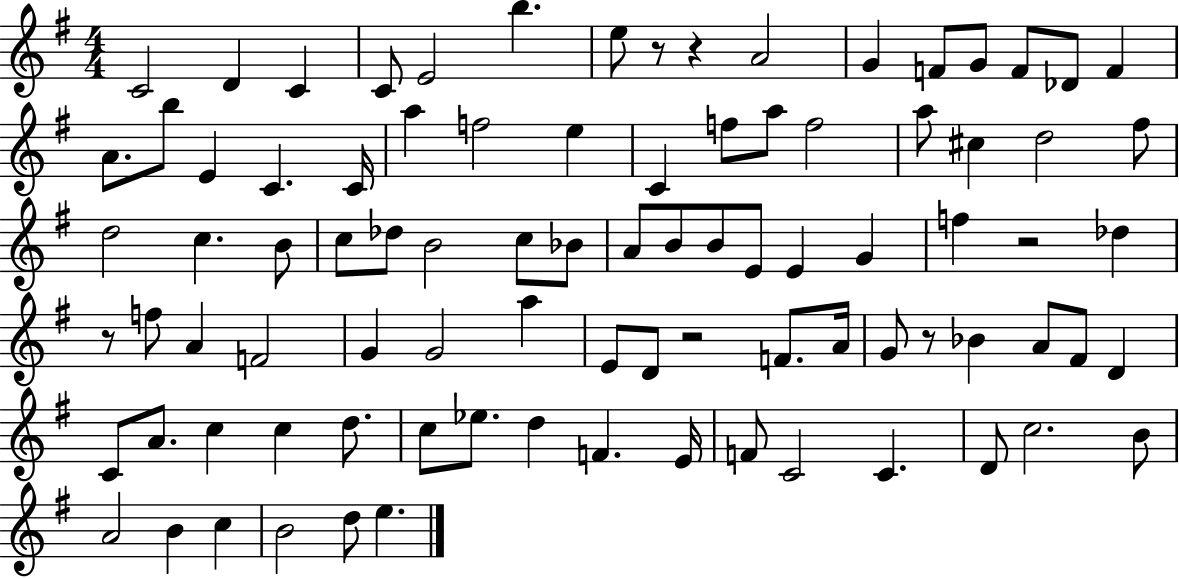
{
  \clef treble
  \numericTimeSignature
  \time 4/4
  \key g \major
  c'2 d'4 c'4 | c'8 e'2 b''4. | e''8 r8 r4 a'2 | g'4 f'8 g'8 f'8 des'8 f'4 | \break a'8. b''8 e'4 c'4. c'16 | a''4 f''2 e''4 | c'4 f''8 a''8 f''2 | a''8 cis''4 d''2 fis''8 | \break d''2 c''4. b'8 | c''8 des''8 b'2 c''8 bes'8 | a'8 b'8 b'8 e'8 e'4 g'4 | f''4 r2 des''4 | \break r8 f''8 a'4 f'2 | g'4 g'2 a''4 | e'8 d'8 r2 f'8. a'16 | g'8 r8 bes'4 a'8 fis'8 d'4 | \break c'8 a'8. c''4 c''4 d''8. | c''8 ees''8. d''4 f'4. e'16 | f'8 c'2 c'4. | d'8 c''2. b'8 | \break a'2 b'4 c''4 | b'2 d''8 e''4. | \bar "|."
}